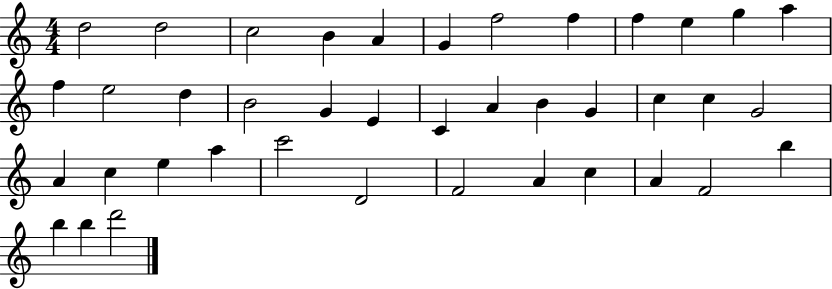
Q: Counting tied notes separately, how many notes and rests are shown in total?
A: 40